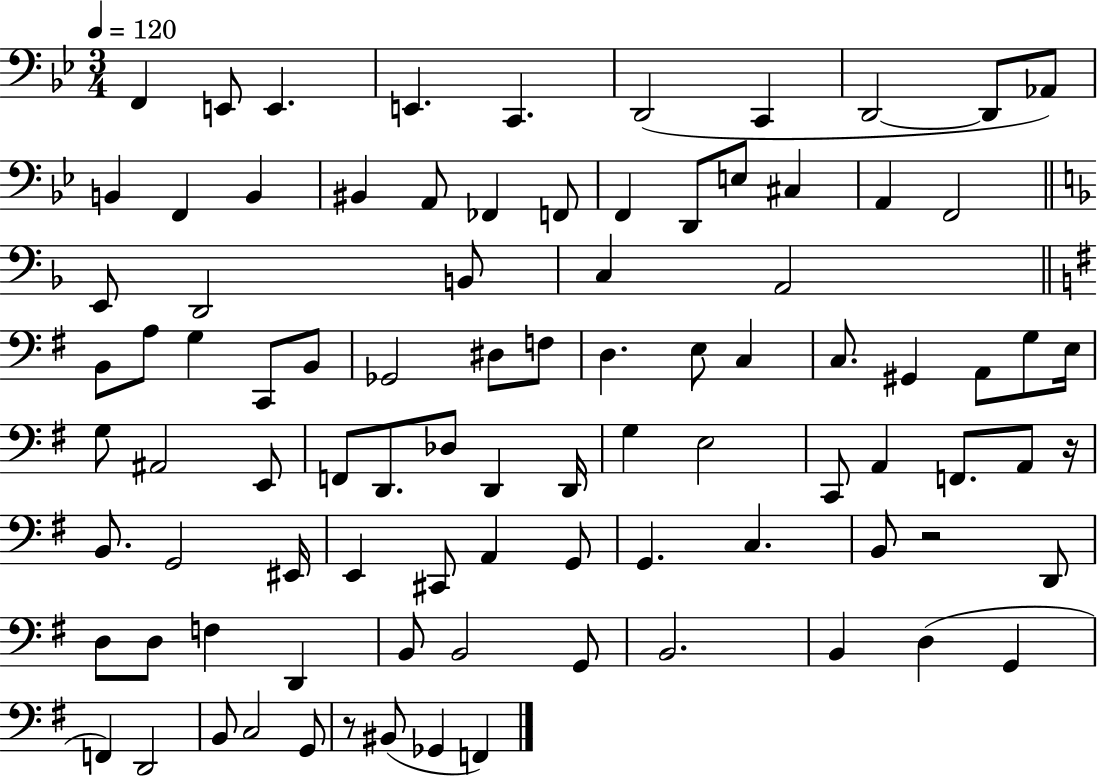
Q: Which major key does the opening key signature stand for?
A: Bb major